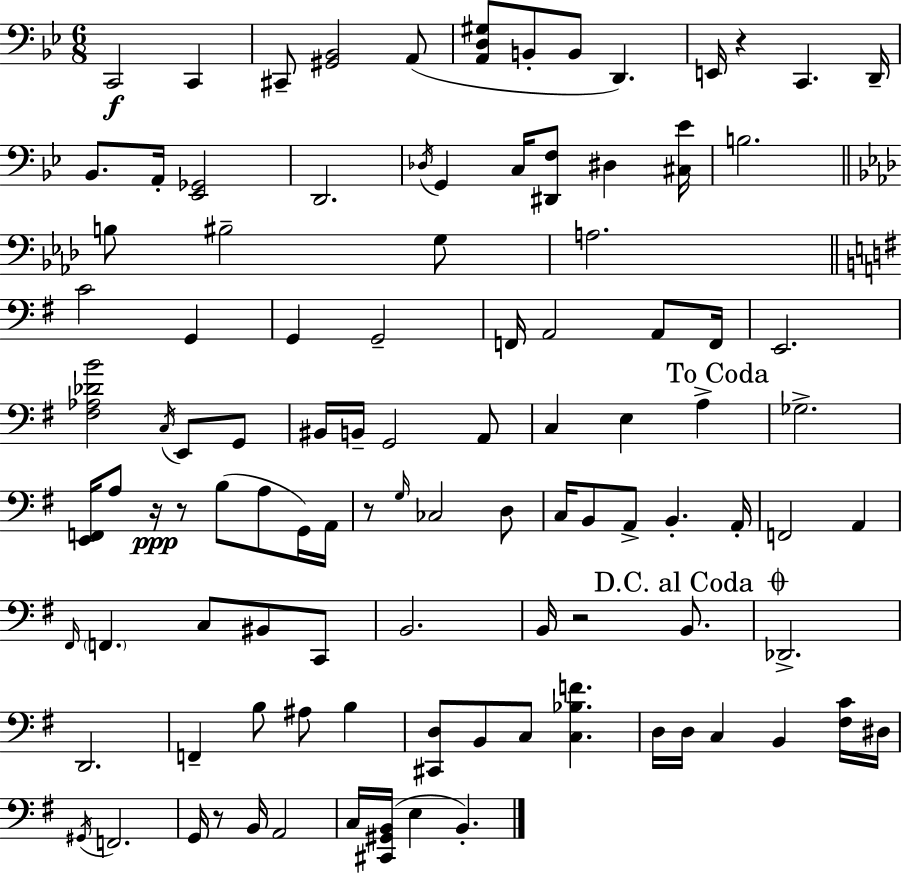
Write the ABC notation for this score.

X:1
T:
M:6/8
L:1/8
K:Gm clef=bass
!f!C,,4 C,,2 | !tenuto!^C,, [^G,,B,,]4 (A,, | [A,,D,^G,] .=B,, =B,, D,,3) | =E,,/2 z2 C,,3 !tenuto!D,,/2 |
B,,3/2 .A,,/2 [E,,_G,,]4 | D,,6 | {/_D,/2} G,,2 C,/2 [^D,,F,] ^D,2 [^C,E]/2 | =B,6 ||
K:Ab clef=bass
=B, !tenuto!^B,4 G, | =A,6 ||
K:Em clef=bass
C4 G,,2 | G,,2 !tenuto!G,,4 | =F,,/2 A,,4 A,, =F,,/2 | E,,6 |
[F,_A,_DB]4 {/C,/2} E,, G,, | ^B,,/2 !tenuto!=B,,/2 G,,4 A,, | C,2 E,2 !accent!A,2 "^To Coda"| !accent!_G,6 |
[E,,=F,,]/2 A, !ppp!z/2 z (B, A, G,,/2) A,,/2 | z {G,/2} _C,4 D, | C,/2 B,, !accent!A,, .B,,3 .A,,/2 | =F,,4 A,,2 |
{F,,/2} =F,,3 C, ^B,, C,, | B,,6 | B,,/2 z4 B,,3/2 "^D.C. al Coda"| !coda!!accent!_D,,6 |
D,,6 | !tenuto!=F,,2 B, ^A, B,2 | [^C,,D,] B,, =C, [=C,_B,=F]3 | D,/2 D,/2 C,2 B,,2 [F,C]/2 ^D,/2 |
{/^G,,/2} =F,,6 | G,,/2 z B,,/2 A,,4 | C,/2 ([^C,,^G,,B,,]/2 E,2 .B,,3) |]